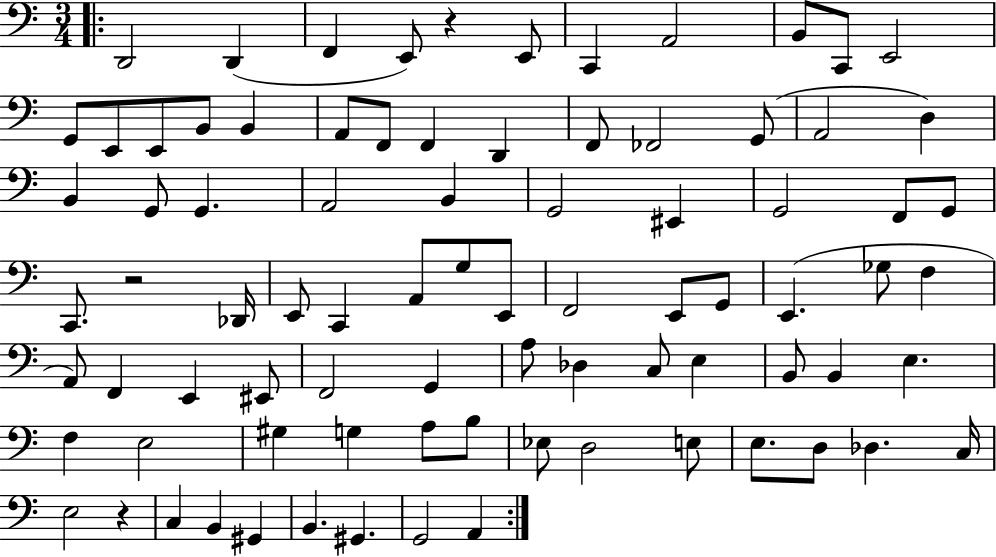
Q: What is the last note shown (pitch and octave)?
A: A2